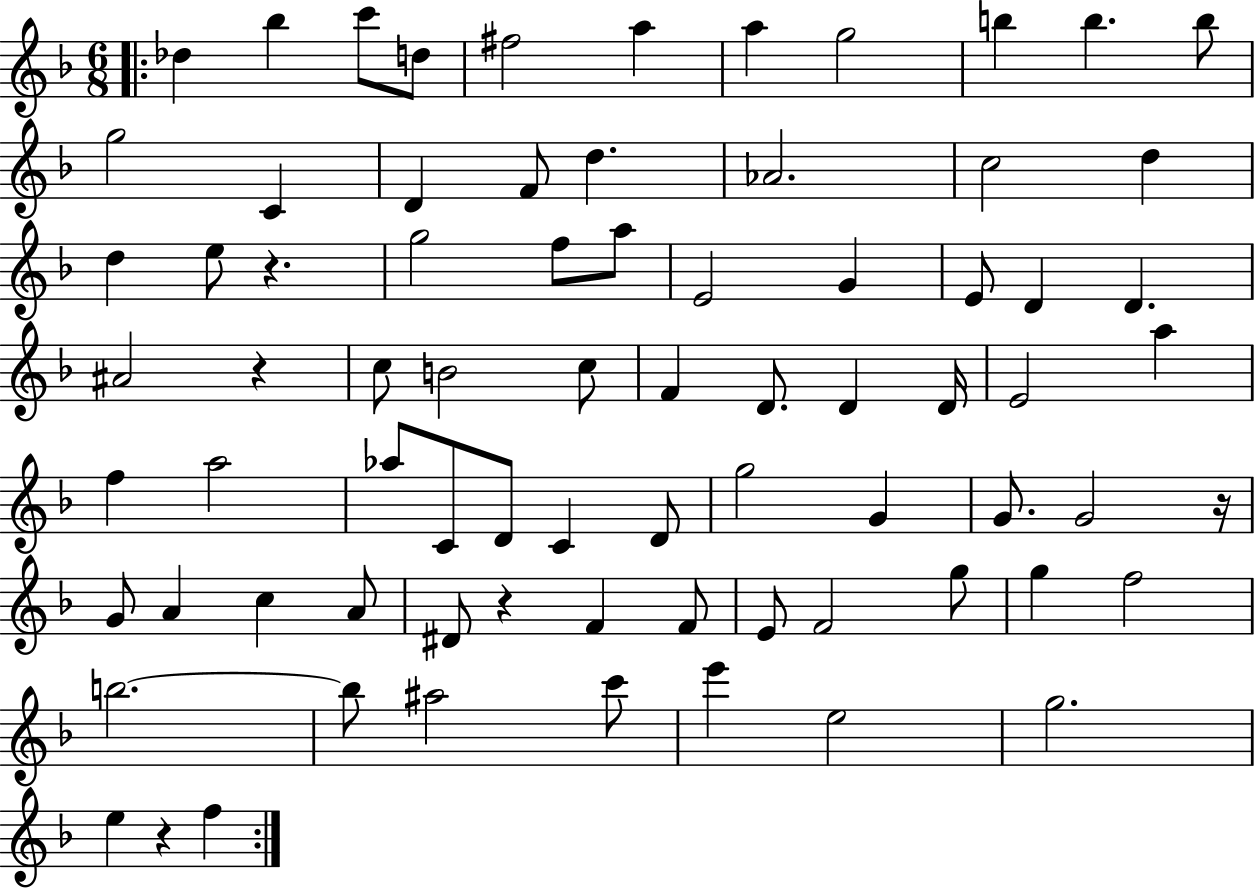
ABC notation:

X:1
T:
M:6/8
L:1/8
K:F
|: _d2 b2 c' =d | ^f4 a2 | a2 g4 | =b2 =b3 =b |
g4 C2 | D2 F d3 | _A6 | c4 d2 |
d2 e z3 | g4 f a | E4 G2 | E D2 D3 |
^A4 z2 | c =B4 c | F2 D3/2 D2 D/2 | E4 a2 |
f2 a4 | _a C D C2 D | g4 G2 | G3/2 G4 z/2 |
G A2 c2 A | ^D z2 F2 F | E F4 g | g2 f4 |
=b6- | =b ^a4 c' | e'2 e4 | g6 |
e2 z2 f2 :|